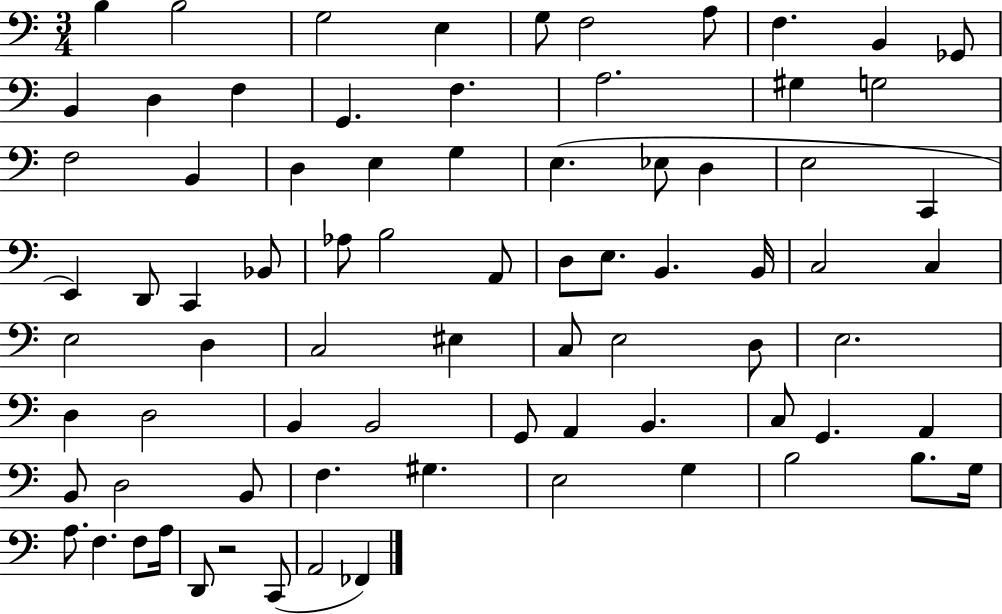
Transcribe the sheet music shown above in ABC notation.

X:1
T:
M:3/4
L:1/8
K:C clef=bass
B,2 B,4 | G,4 E,2 | G, F,4 A, | F,3 B,,2 _G,, |
B,,2 D,2 F,2 | G,,3 F,3 | A,6 | ^G,2 =G,4 |
F,4 B,,2 | D,2 E,2 G,2 | (E,3 _E, D,2 | E,4 C,,2 |
E,,2) D,, C,,2 _B,, | _A, B,4 =A,, | D, E,3/2 B,,3 B,,/2 | C,4 C,2 |
E,4 D,2 | C,4 ^E,2 | C, E,4 D, | E,6 |
D,2 D,4 | B,,2 B,,4 | G,, A,,2 B,,3 | C, G,,3 A,,2 |
B,, D,4 B,, | F,3 ^G,3 | E,4 G,2 | B,4 B,3/2 G,/2 |
A,3/2 F,3 F, A,/2 | D,, z4 (C,, | A,,4 _F,,2) |]